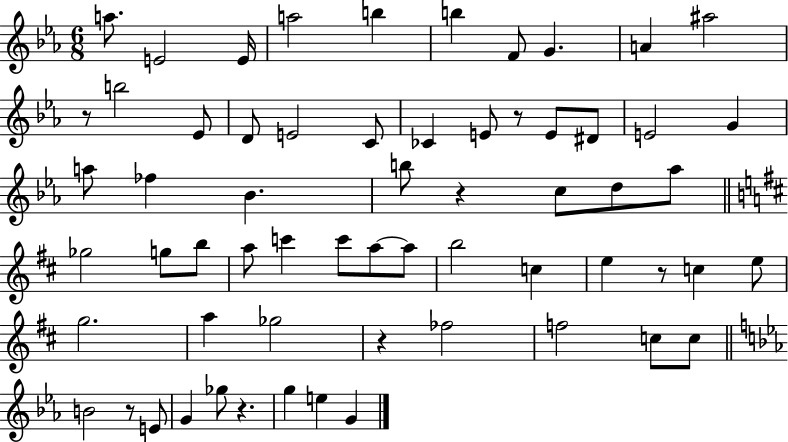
A5/e. E4/h E4/s A5/h B5/q B5/q F4/e G4/q. A4/q A#5/h R/e B5/h Eb4/e D4/e E4/h C4/e Cb4/q E4/e R/e E4/e D#4/e E4/h G4/q A5/e Fb5/q Bb4/q. B5/e R/q C5/e D5/e Ab5/e Gb5/h G5/e B5/e A5/e C6/q C6/e A5/e A5/e B5/h C5/q E5/q R/e C5/q E5/e G5/h. A5/q Gb5/h R/q Fb5/h F5/h C5/e C5/e B4/h R/e E4/e G4/q Gb5/e R/q. G5/q E5/q G4/q